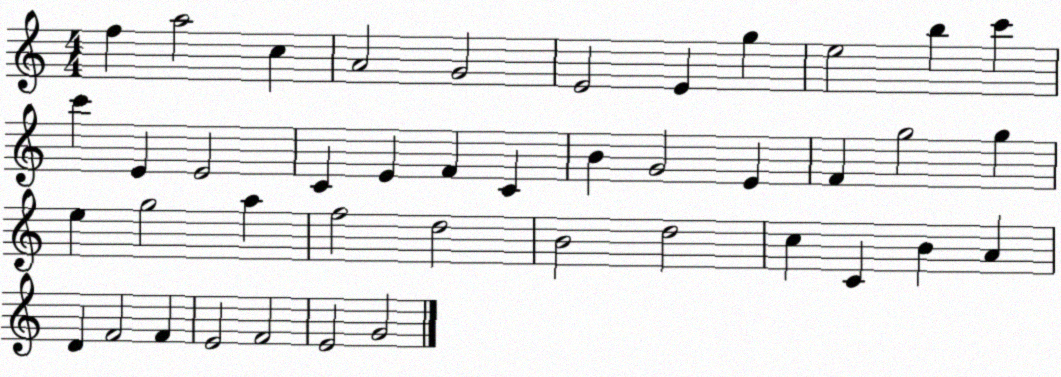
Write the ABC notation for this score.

X:1
T:
M:4/4
L:1/8
K:C
f2 a4 c2 | A4 G4 | E4 E2 g2 | e4 b2 c'2 |
c'2 E2 E4 | C2 E2 F2 C2 | B2 G4 E2 | F2 g4 g2 |
e2 g4 a2 | f4 d4 | B4 d4 | c2 C2 B2 A2 |
D2 F4 F2 | E4 F4 | E4 G4 |]